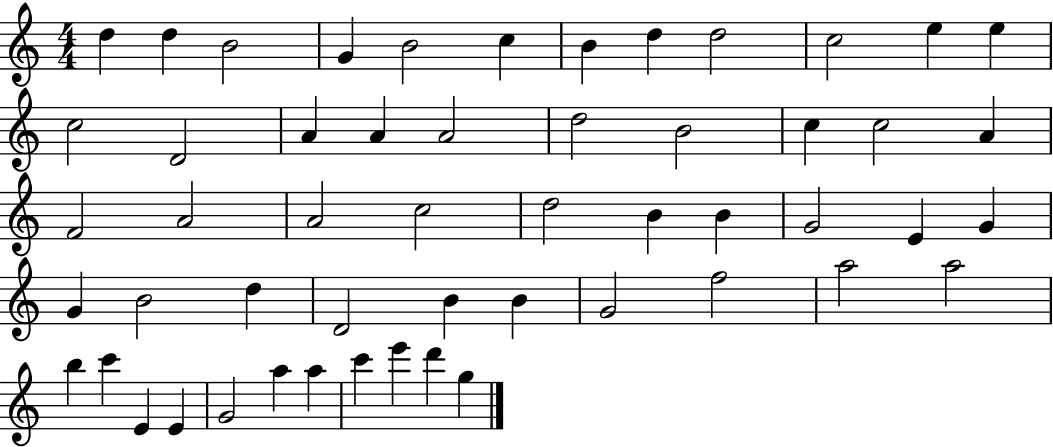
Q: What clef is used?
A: treble